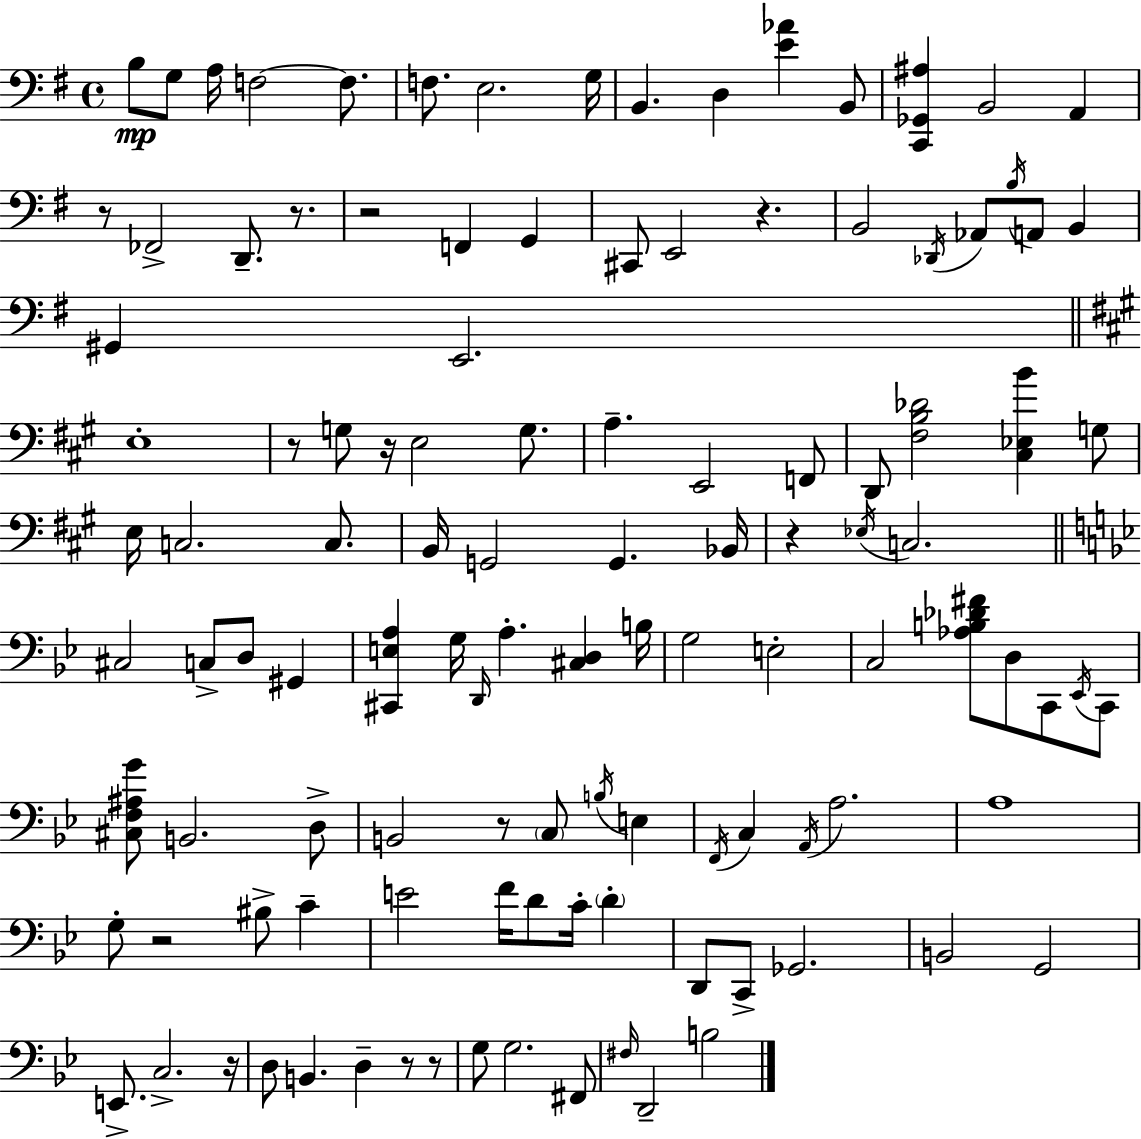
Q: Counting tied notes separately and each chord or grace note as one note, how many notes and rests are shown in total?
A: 115